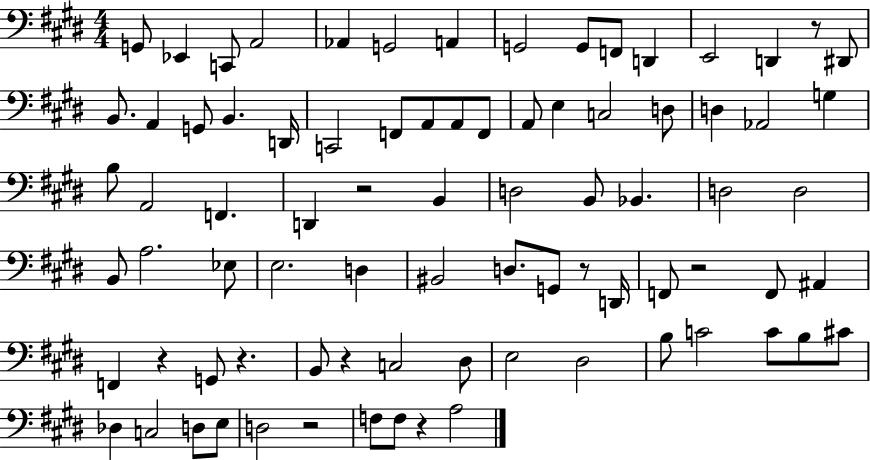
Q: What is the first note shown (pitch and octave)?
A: G2